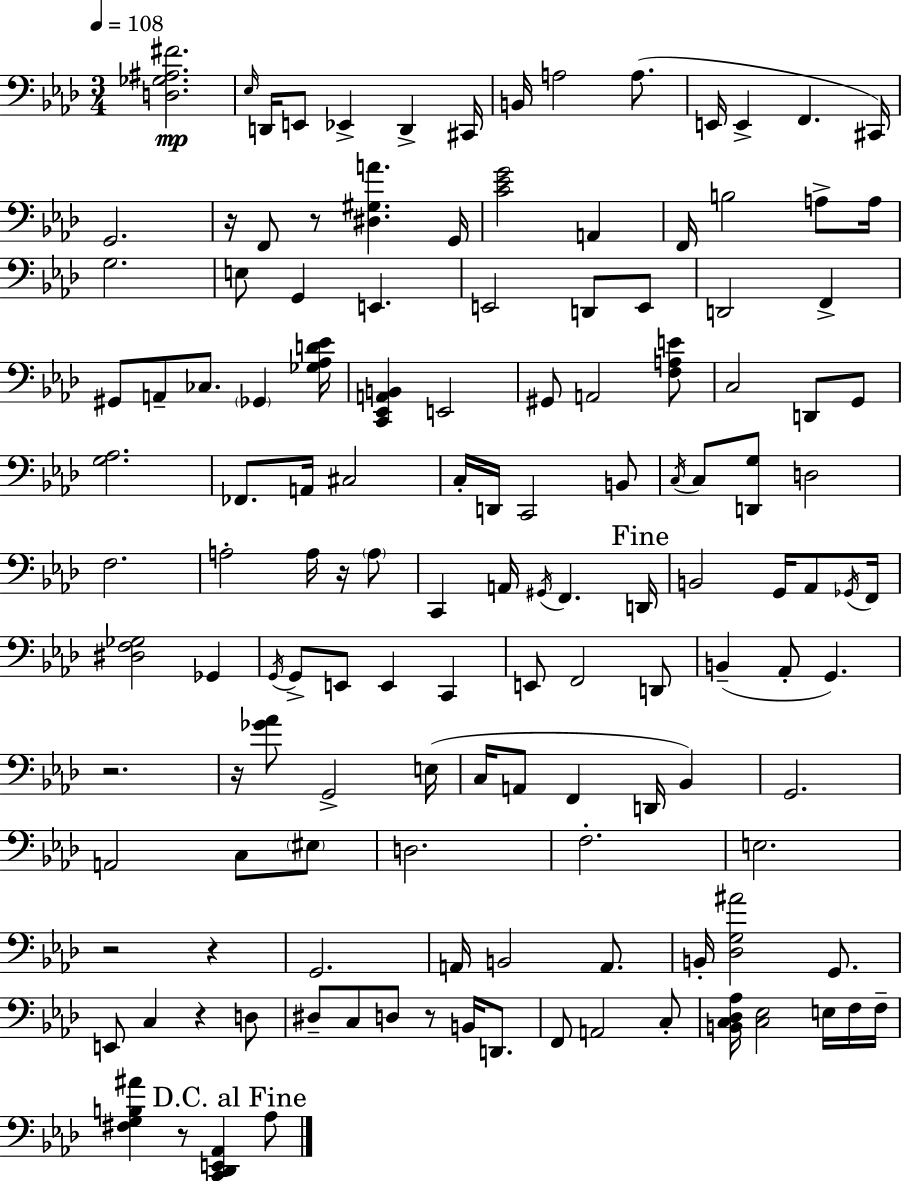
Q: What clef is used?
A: bass